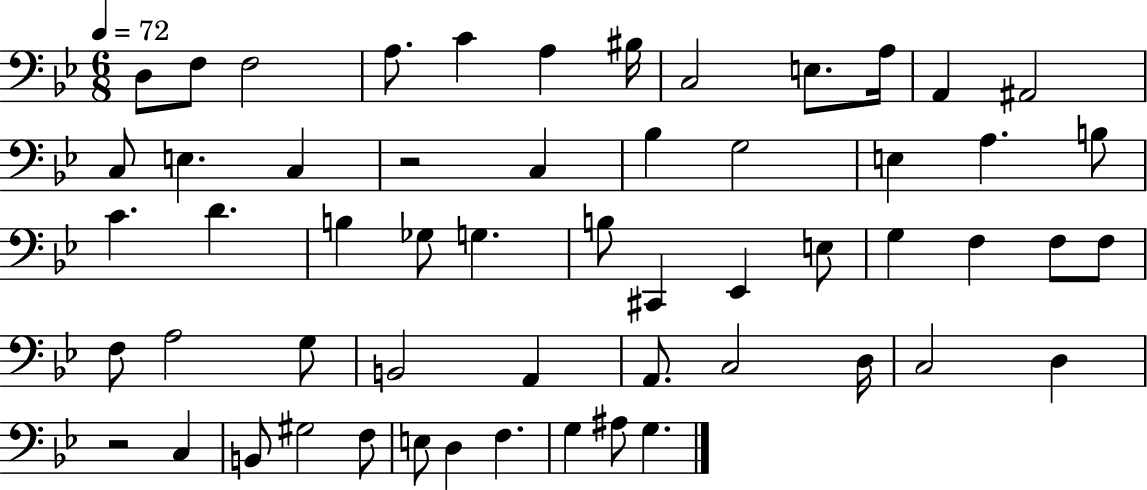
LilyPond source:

{
  \clef bass
  \numericTimeSignature
  \time 6/8
  \key bes \major
  \tempo 4 = 72
  d8 f8 f2 | a8. c'4 a4 bis16 | c2 e8. a16 | a,4 ais,2 | \break c8 e4. c4 | r2 c4 | bes4 g2 | e4 a4. b8 | \break c'4. d'4. | b4 ges8 g4. | b8 cis,4 ees,4 e8 | g4 f4 f8 f8 | \break f8 a2 g8 | b,2 a,4 | a,8. c2 d16 | c2 d4 | \break r2 c4 | b,8 gis2 f8 | e8 d4 f4. | g4 ais8 g4. | \break \bar "|."
}